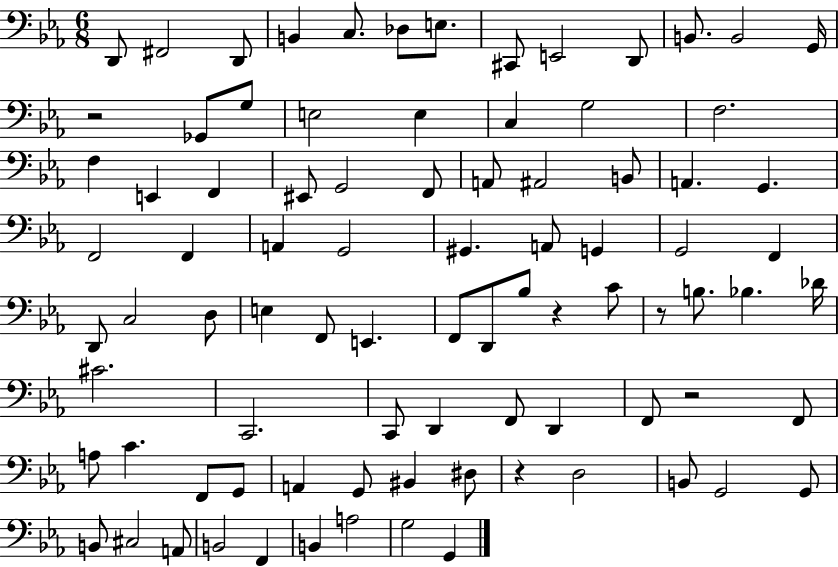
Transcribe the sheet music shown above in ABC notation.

X:1
T:
M:6/8
L:1/8
K:Eb clef=bass
D,, ^F,,4 D,, | =B,,2 C,3/2 _D, =E,3/2 | ^C,, =E,,4 D,, | =B,,3/2 =B,,4 G,,/2 |
z4 _G,, =G, | =E,4 =E,2 | C,2 G,4 | F,6 |
F,2 =E,,2 F,,2 | ^E,, G,,4 F,, | =A,, ^A,,4 =B,, | =A,,3 G,,3 |
F,,4 F,,2 | =A,,2 G,,4 | ^G,,3 =A,, =G,,2 | G,,4 F,,2 |
D,, C,4 D, | =E,2 F,, =E,,3 | F,, D,, B, z2 C | z =B,3/2 _B,3 _D/2 |
^C6 | C,,6 | C,, D,,2 F,, D,,2 | F,, z4 F,, |
=A, C3 F,, G,, | =A,,2 G,, ^B,,2 ^D, | z2 D,4 | =B,, G,,4 G,, |
=B,, ^C,4 =A,, | =B,,4 F,,2 | =B,,2 =A,4 | G,4 G,,2 |]